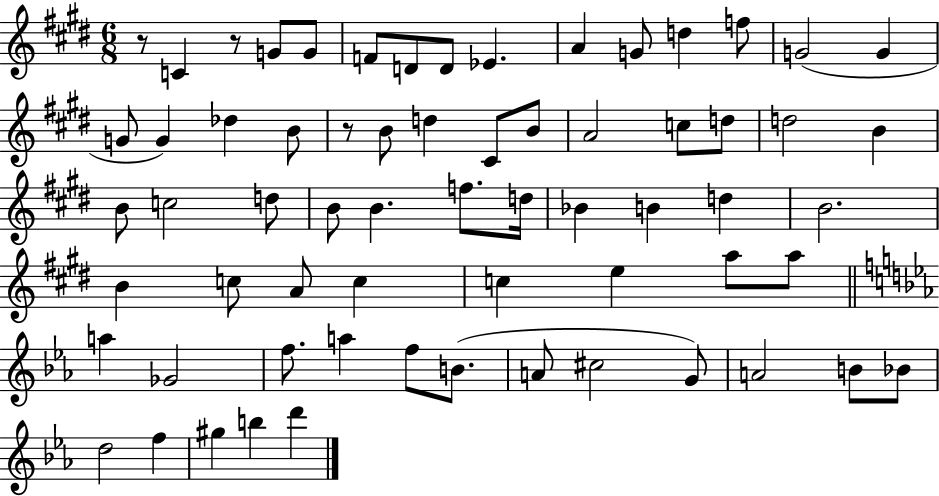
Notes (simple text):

R/e C4/q R/e G4/e G4/e F4/e D4/e D4/e Eb4/q. A4/q G4/e D5/q F5/e G4/h G4/q G4/e G4/q Db5/q B4/e R/e B4/e D5/q C#4/e B4/e A4/h C5/e D5/e D5/h B4/q B4/e C5/h D5/e B4/e B4/q. F5/e. D5/s Bb4/q B4/q D5/q B4/h. B4/q C5/e A4/e C5/q C5/q E5/q A5/e A5/e A5/q Gb4/h F5/e. A5/q F5/e B4/e. A4/e C#5/h G4/e A4/h B4/e Bb4/e D5/h F5/q G#5/q B5/q D6/q